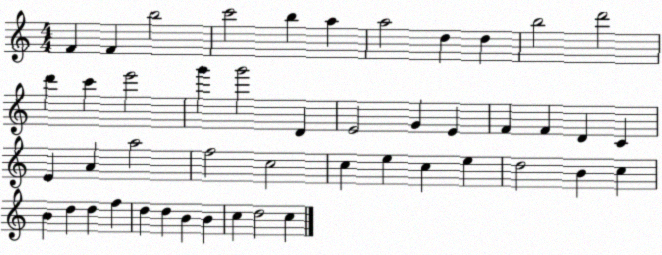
X:1
T:
M:4/4
L:1/8
K:C
F2 F2 b4 | c'4 b2 a2 | a4 d2 d2 | b4 d'4 |
d'2 c'2 e'4 | g'2 g'4 D2 | E4 G2 E2 | F2 F2 D2 C2 |
E2 A2 a4 | f4 c4 | c2 e2 c2 e2 | d4 B2 c2 |
B2 d2 d2 f2 | d2 d2 B2 B2 | c2 d4 c2 |]